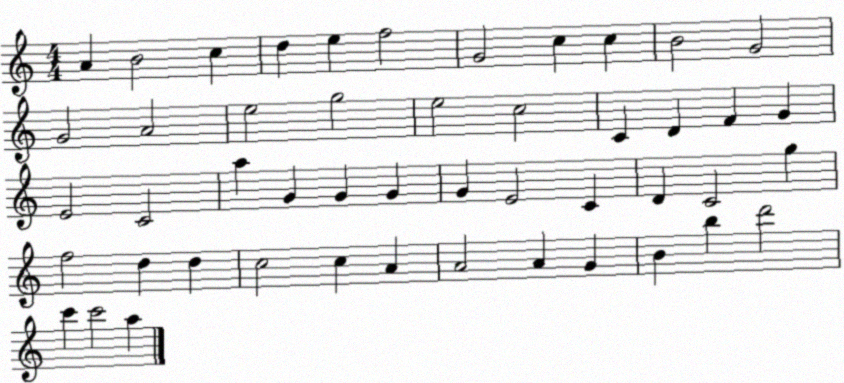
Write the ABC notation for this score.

X:1
T:
M:4/4
L:1/8
K:C
A2 B4 c2 | d2 e2 f4 | G4 c2 c2 | B4 G4 |
G4 A4 | e4 g4 | e4 c4 | C2 D2 F2 G2 |
E4 C4 | a2 G2 G2 G2 | G2 E4 C2 | D2 C4 g2 |
f4 d2 d2 | c4 c2 A2 | A4 A2 G2 | B2 b2 d'4 |
c'2 c'4 a2 |]